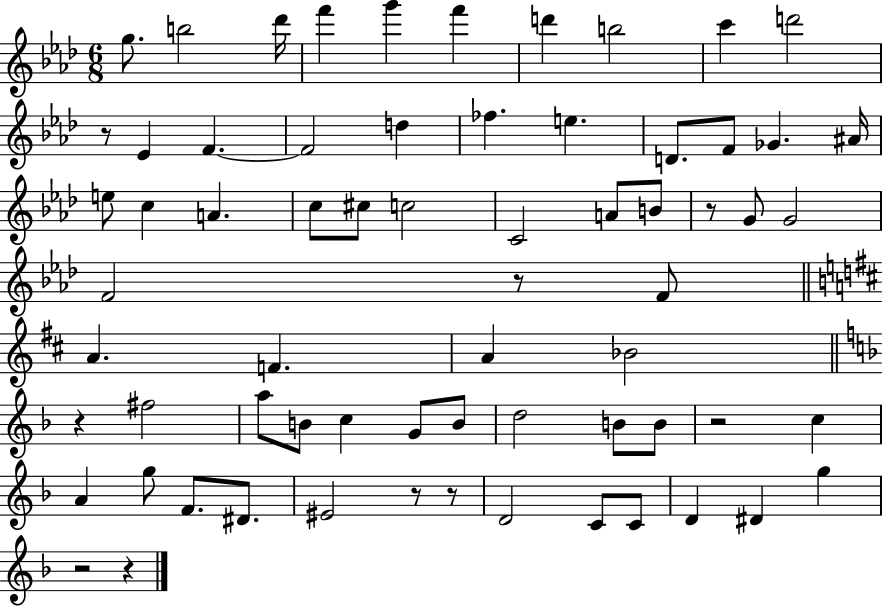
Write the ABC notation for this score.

X:1
T:
M:6/8
L:1/8
K:Ab
g3/2 =b4 d'/2 | f'2 g'2 f'2 | =d'2 =b4 | c'2 =d'4 |
z E2 F3- | F4 =d2 | _f3 =e3 | =D3/2 F _G3 ^A/2 |
=e c2 =A3 | c ^c =c4 | C4 =A =B | z G G4 |
F4 z F ||
K:Bm
A3 =F3 | A2 _B4 ||
K:F
z2 ^f4 | a =B c2 G =B | d4 =B =B | z4 c2 |
A2 g F3/2 ^D3/2 | ^E4 z z | D4 C C | D2 ^D2 g2 |
z4 z2 |]